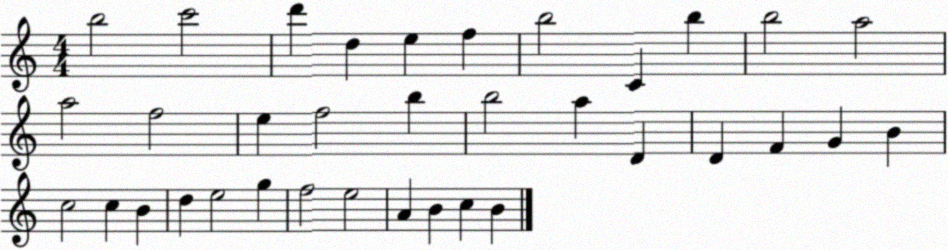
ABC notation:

X:1
T:
M:4/4
L:1/8
K:C
b4 c'4 | d'2 d2 e2 f2 | b4 C2 b2 | b4 a4 |
a4 f4 | e2 f4 b2 | b4 a2 D2 | D2 F2 G2 B2 |
c4 c2 B2 | d2 e4 g2 | f4 e4 | A2 B2 c2 B2 |]